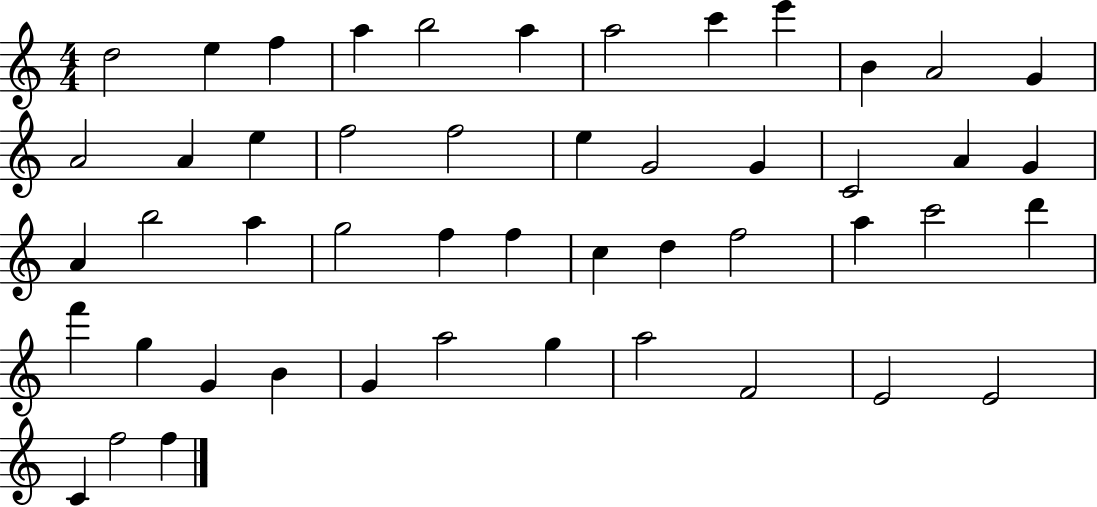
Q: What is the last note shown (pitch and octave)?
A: F5